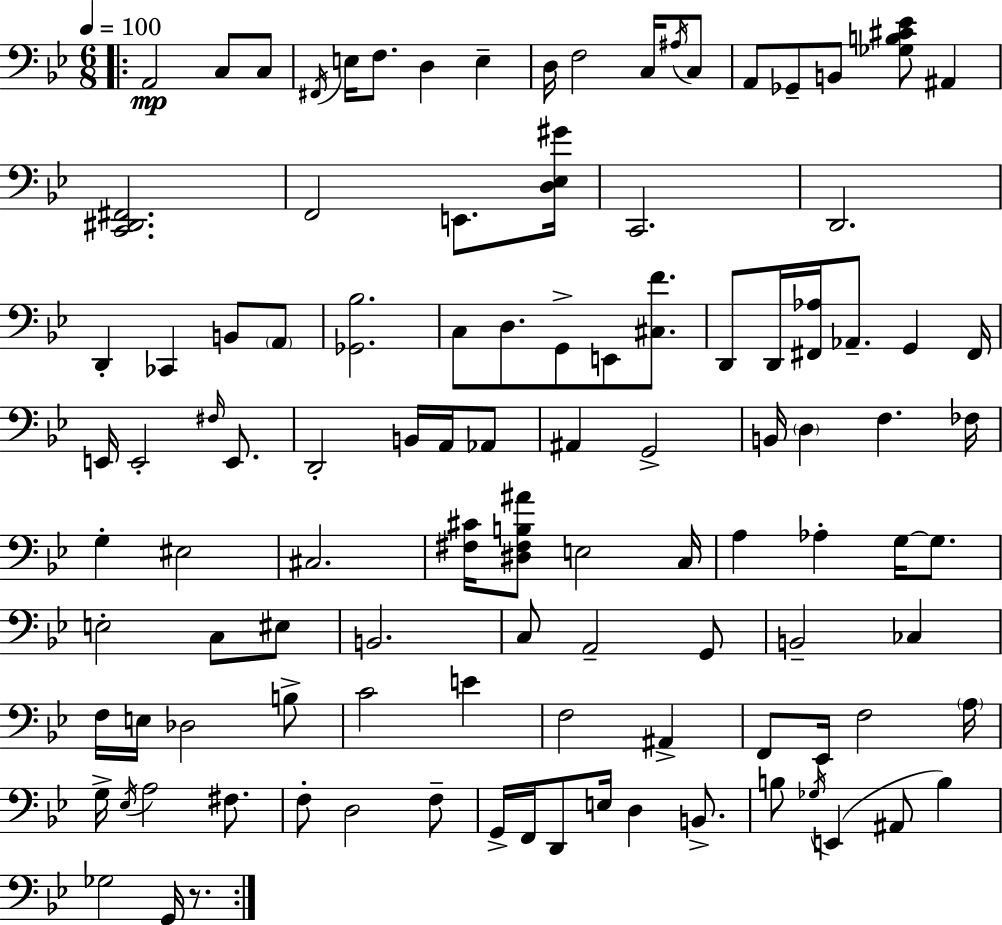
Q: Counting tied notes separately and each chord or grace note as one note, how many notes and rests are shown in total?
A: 107